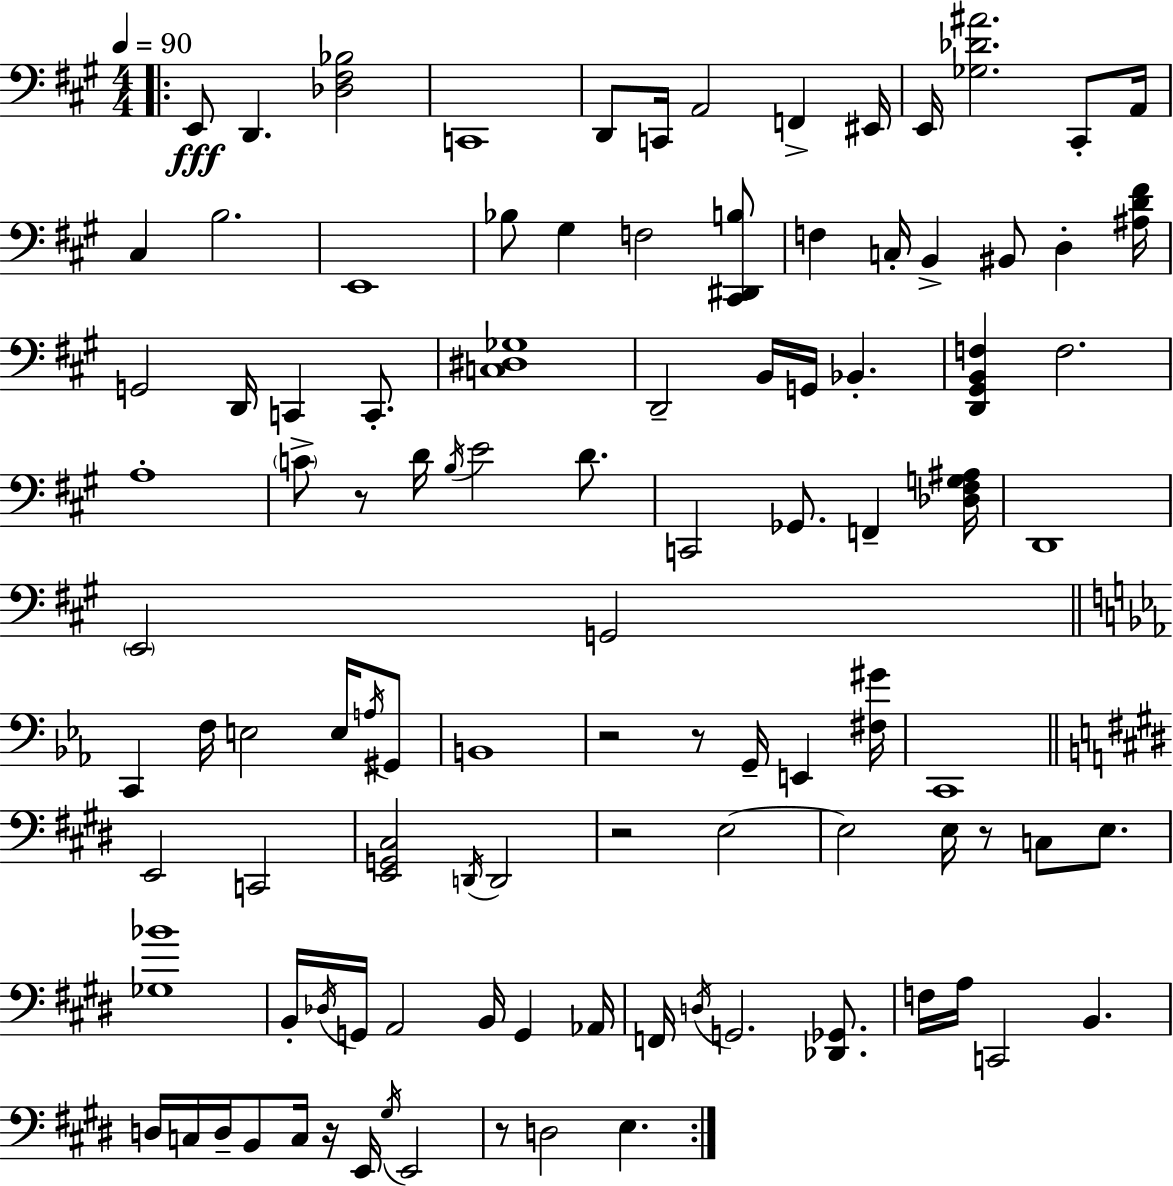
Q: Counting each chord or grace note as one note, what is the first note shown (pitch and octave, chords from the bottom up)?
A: E2